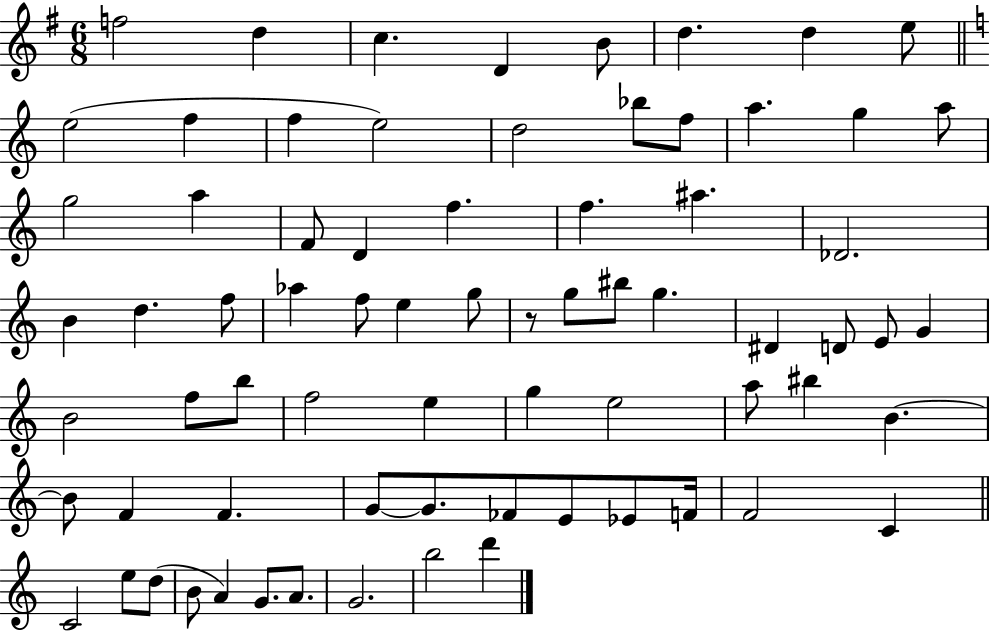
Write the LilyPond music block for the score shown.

{
  \clef treble
  \numericTimeSignature
  \time 6/8
  \key g \major
  f''2 d''4 | c''4. d'4 b'8 | d''4. d''4 e''8 | \bar "||" \break \key a \minor e''2( f''4 | f''4 e''2) | d''2 bes''8 f''8 | a''4. g''4 a''8 | \break g''2 a''4 | f'8 d'4 f''4. | f''4. ais''4. | des'2. | \break b'4 d''4. f''8 | aes''4 f''8 e''4 g''8 | r8 g''8 bis''8 g''4. | dis'4 d'8 e'8 g'4 | \break b'2 f''8 b''8 | f''2 e''4 | g''4 e''2 | a''8 bis''4 b'4.~ | \break b'8 f'4 f'4. | g'8~ g'8. fes'8 e'8 ees'8 f'16 | f'2 c'4 | \bar "||" \break \key c \major c'2 e''8 d''8( | b'8 a'4) g'8. a'8. | g'2. | b''2 d'''4 | \break \bar "|."
}